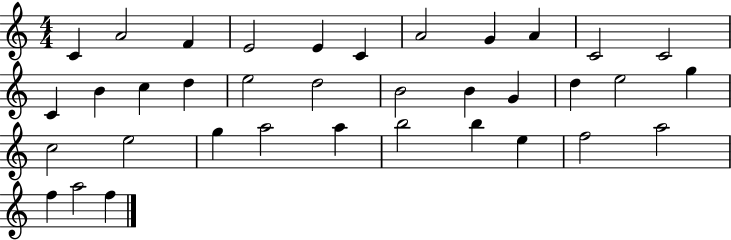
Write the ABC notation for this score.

X:1
T:
M:4/4
L:1/8
K:C
C2 A4 F2 | E4 E2 C2 | A4 G2 A2 | C4 C4 |
C2 B2 c2 d2 | e4 d4 | B4 B2 G2 | d2 e4 g2 |
c4 e4 | g2 a4 a2 | b4 b2 e2 | f4 a4 |
f2 a4 f2 |]